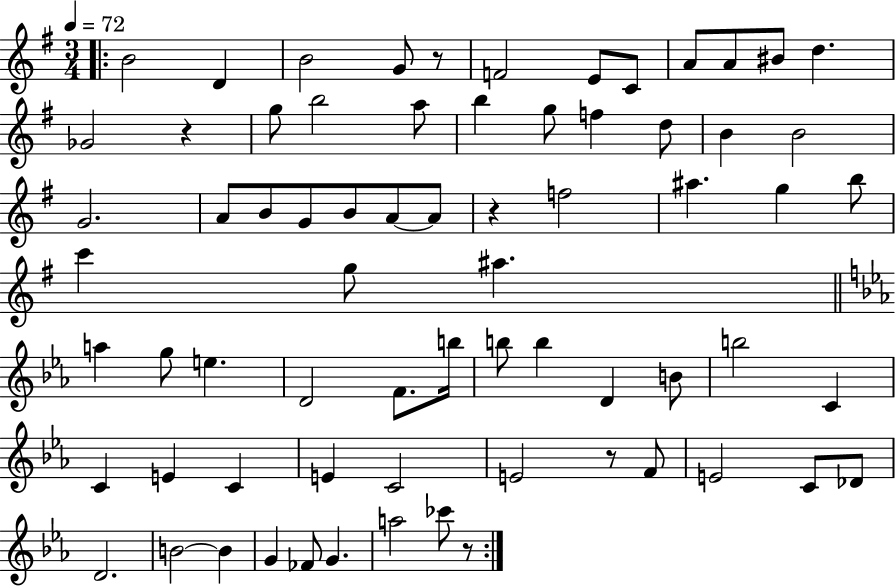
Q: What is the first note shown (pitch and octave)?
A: B4